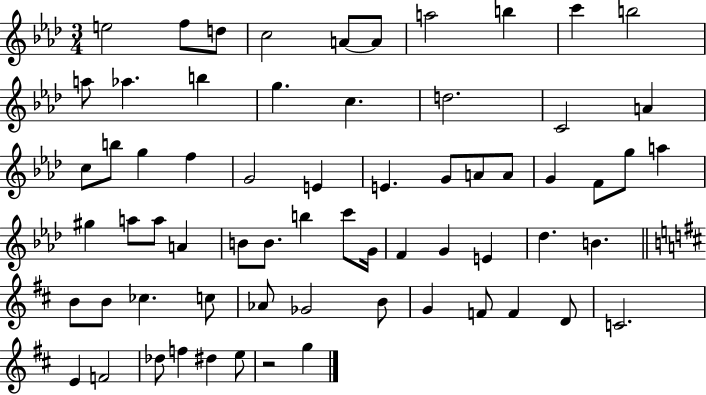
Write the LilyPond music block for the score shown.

{
  \clef treble
  \numericTimeSignature
  \time 3/4
  \key aes \major
  e''2 f''8 d''8 | c''2 a'8~ a'8 | a''2 b''4 | c'''4 b''2 | \break a''8 aes''4. b''4 | g''4. c''4. | d''2. | c'2 a'4 | \break c''8 b''8 g''4 f''4 | g'2 e'4 | e'4. g'8 a'8 a'8 | g'4 f'8 g''8 a''4 | \break gis''4 a''8 a''8 a'4 | b'8 b'8. b''4 c'''8 g'16 | f'4 g'4 e'4 | des''4. b'4. | \break \bar "||" \break \key b \minor b'8 b'8 ces''4. c''8 | aes'8 ges'2 b'8 | g'4 f'8 f'4 d'8 | c'2. | \break e'4 f'2 | des''8 f''4 dis''4 e''8 | r2 g''4 | \bar "|."
}